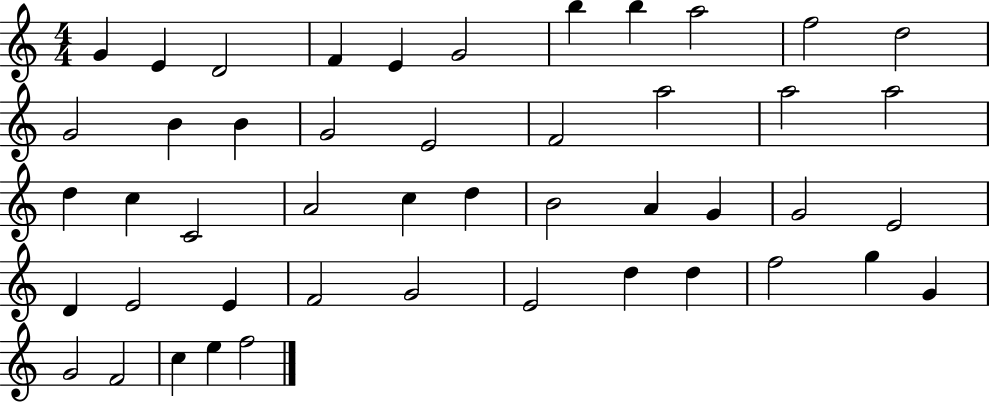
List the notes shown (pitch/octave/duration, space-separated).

G4/q E4/q D4/h F4/q E4/q G4/h B5/q B5/q A5/h F5/h D5/h G4/h B4/q B4/q G4/h E4/h F4/h A5/h A5/h A5/h D5/q C5/q C4/h A4/h C5/q D5/q B4/h A4/q G4/q G4/h E4/h D4/q E4/h E4/q F4/h G4/h E4/h D5/q D5/q F5/h G5/q G4/q G4/h F4/h C5/q E5/q F5/h